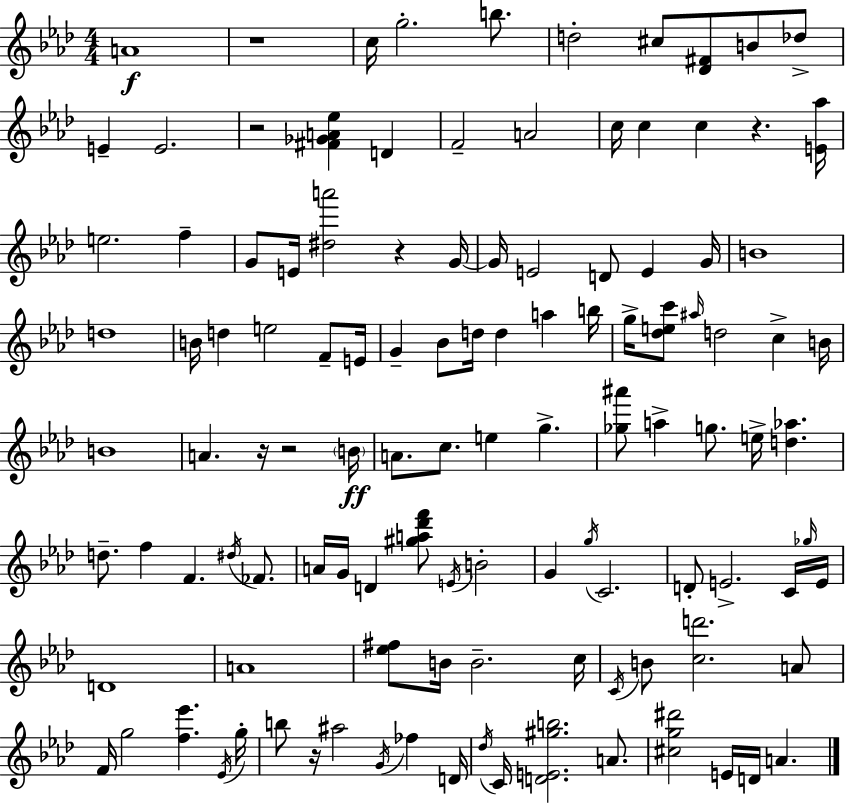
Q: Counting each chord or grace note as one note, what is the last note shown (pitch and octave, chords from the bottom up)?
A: A4